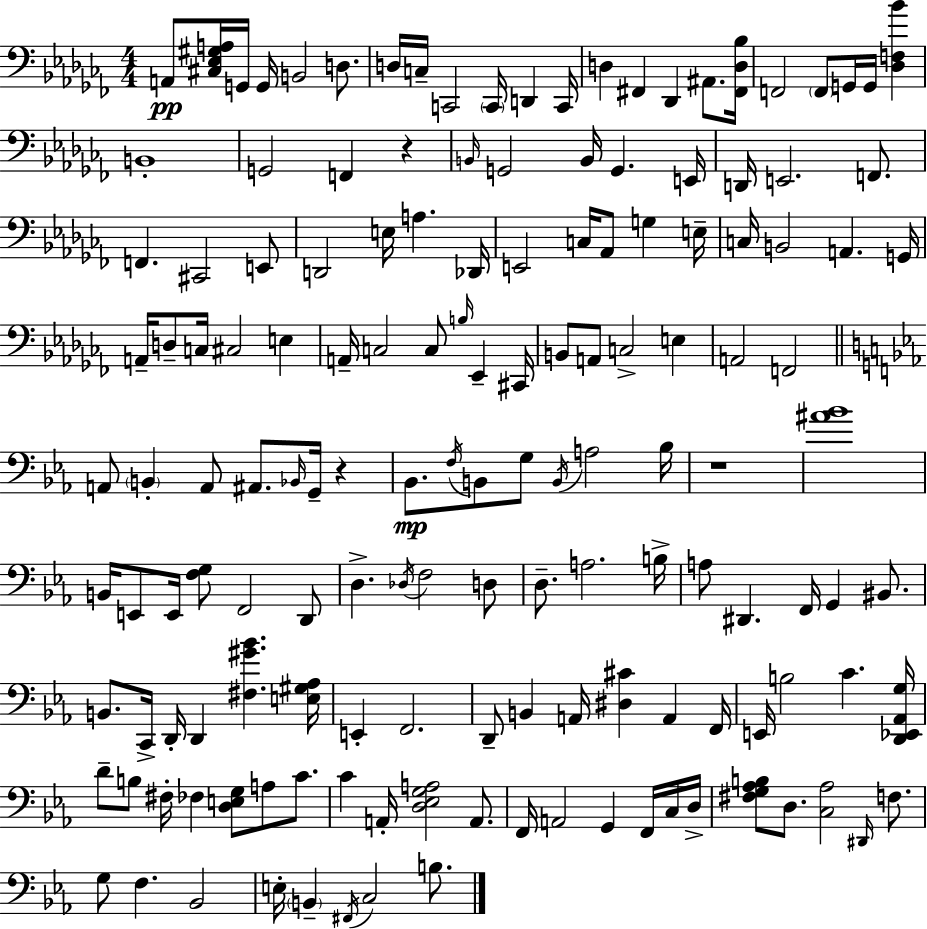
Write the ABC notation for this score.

X:1
T:
M:4/4
L:1/8
K:Abm clef=bass
!pp!=A,, [^C,E,^G,=A,]/2 =G,,/2 =G,,/2 =B,,4 =D,3/2 | =D,/2 !tenuto!=C,/2 =C,,4 =C,,/2 =D,,2 =C,,/2 | =D,2 ^F,,2 _D,,2 ^A,,3/2 [^F,,=D,B,]/2 | =F,,4 =F,, =G,,/2 =G,,/2 [D,=F,B]2 |
.=B,,8 | =G,,4 =F,,2 z2 | {=B,,/2} =G,,4 =B,,/2 =G,,3 =E,,/2 | =D,,/2 =E,,6 =F,,3/2 |
=F,,3 ^C,,4 =E,, | =D,,4 =E,/2 =A,3 _D,,/2 | =E,,4 =C,/2 A,, =G,2 !tenuto!=E,/2 | =C,/2 =B,,4 =A,,3 =G,,/2 |
!tenuto!=A,,/2 !tenuto!=D, =C,/2 ^C,4 =E,2 | !tenuto!=A,,/2 =C,4 =C, {=B,/2} !tenuto!E,,2 ^C,,/2 | =B,, =A,, !accent!=C,4 =E,2 | =A,,4 =F,,4 ||
K:Cm clef=bass
=A,, .=B,,2 =A,, ^A,,3/2 {_B,,/2} !tenuto!G,,/2 z2 | !mp!B,,3/2 {/F,/2} =B,, G, {/=B,,/2} =A,4 _B,/2 | z8 | [^AB]8 |
=B,,/2 =E,, =E,,/2 [F,G,] F,,4 D,, | !accent!D,3 {/_D,/2} F,4 =D, | !tenuto!D,3/2 =A,6 !accent!=B,/2 | =A, ^D,,3 F,,/2 G,,2 ^B,,3/2 |
=B,,3/2 !accent!C,,/2 .D,,/2 D,,2 [^F,^G_B]3 [=E,^G,A,]/2 | .=E,,2 F,,6 | !tenuto!D,, =B,,2 =A,,/2 [^D,^C]2 =A,,2 F,,/2 | =E,,/2 =B,4 C3 [D,,_E,,A,,G,]/2 |
!tenuto!D =B, .^F,/2 _F,2 [D,=E,G,] =A, C3/2 | C2 .=A,,/2 [D,E,G,=A,]4 =A,,3/2 | F,,/2 =A,,4 G,,2 F,,/2 C,/2 !accent!D,/2 | [^F,G,A,=B,] D,3/2 [C,A,]4 {^D,,/2} =F,3/2 |
G, F,3 B,,4 | .=E,/2 !tenuto!=B,,2 {/^F,,/2} C,4 =B,3/2 |]